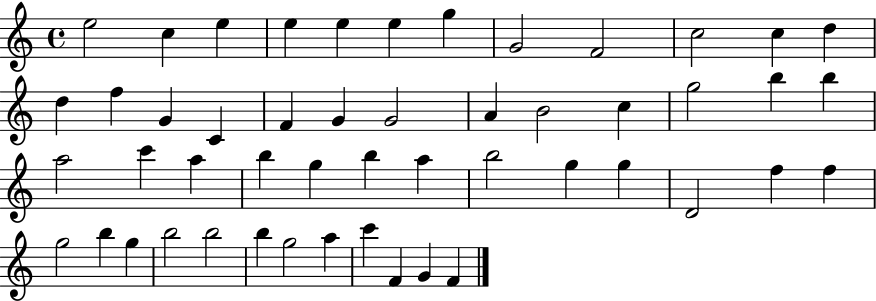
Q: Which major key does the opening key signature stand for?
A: C major